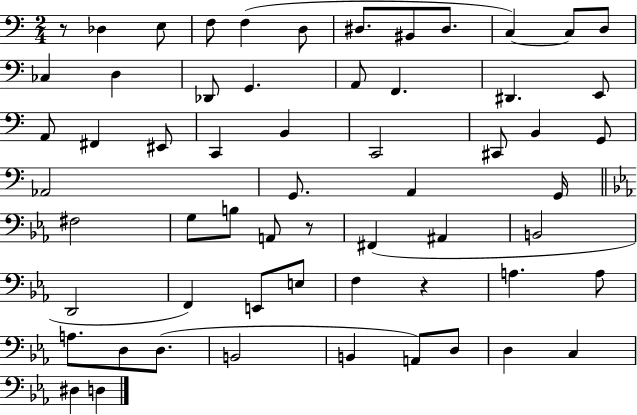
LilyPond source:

{
  \clef bass
  \numericTimeSignature
  \time 2/4
  \key c \major
  r8 des4 e8 | f8 f4( d8 | dis8. bis,8 dis8. | c4~) c8 d8 | \break ces4 d4 | des,8 g,4. | a,8 f,4. | dis,4. e,8 | \break a,8 fis,4 eis,8 | c,4 b,4 | c,2 | cis,8 b,4 g,8 | \break aes,2 | g,8. a,4 g,16 | \bar "||" \break \key ees \major fis2 | g8 b8 a,8 r8 | fis,4( ais,4 | b,2 | \break d,2 | f,4) e,8 e8 | f4 r4 | a4. a8 | \break a8. d8 d8.( | b,2 | b,4 a,8) d8 | d4 c4 | \break dis4 d4 | \bar "|."
}